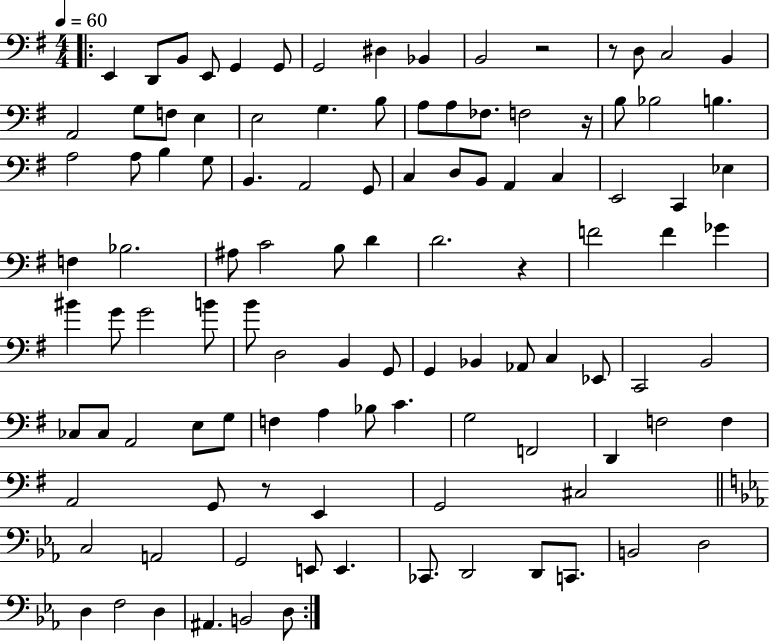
{
  \clef bass
  \numericTimeSignature
  \time 4/4
  \key g \major
  \tempo 4 = 60
  \repeat volta 2 { \bar ".|:" e,4 d,8 b,8 e,8 g,4 g,8 | g,2 dis4 bes,4 | b,2 r2 | r8 d8 c2 b,4 | \break a,2 g8 f8 e4 | e2 g4. b8 | a8 a8 fes8. f2 r16 | b8 bes2 b4. | \break a2 a8 b4 g8 | b,4. a,2 g,8 | c4 d8 b,8 a,4 c4 | e,2 c,4 ees4 | \break f4 bes2. | ais8 c'2 b8 d'4 | d'2. r4 | f'2 f'4 ges'4 | \break bis'4 g'8 g'2 b'8 | b'8 d2 b,4 g,8 | g,4 bes,4 aes,8 c4 ees,8 | c,2 b,2 | \break ces8 ces8 a,2 e8 g8 | f4 a4 bes8 c'4. | g2 f,2 | d,4 f2 f4 | \break a,2 g,8 r8 e,4 | g,2 cis2 | \bar "||" \break \key ees \major c2 a,2 | g,2 e,8 e,4. | ces,8. d,2 d,8 c,8. | b,2 d2 | \break d4 f2 d4 | ais,4. b,2 d8 | }
}